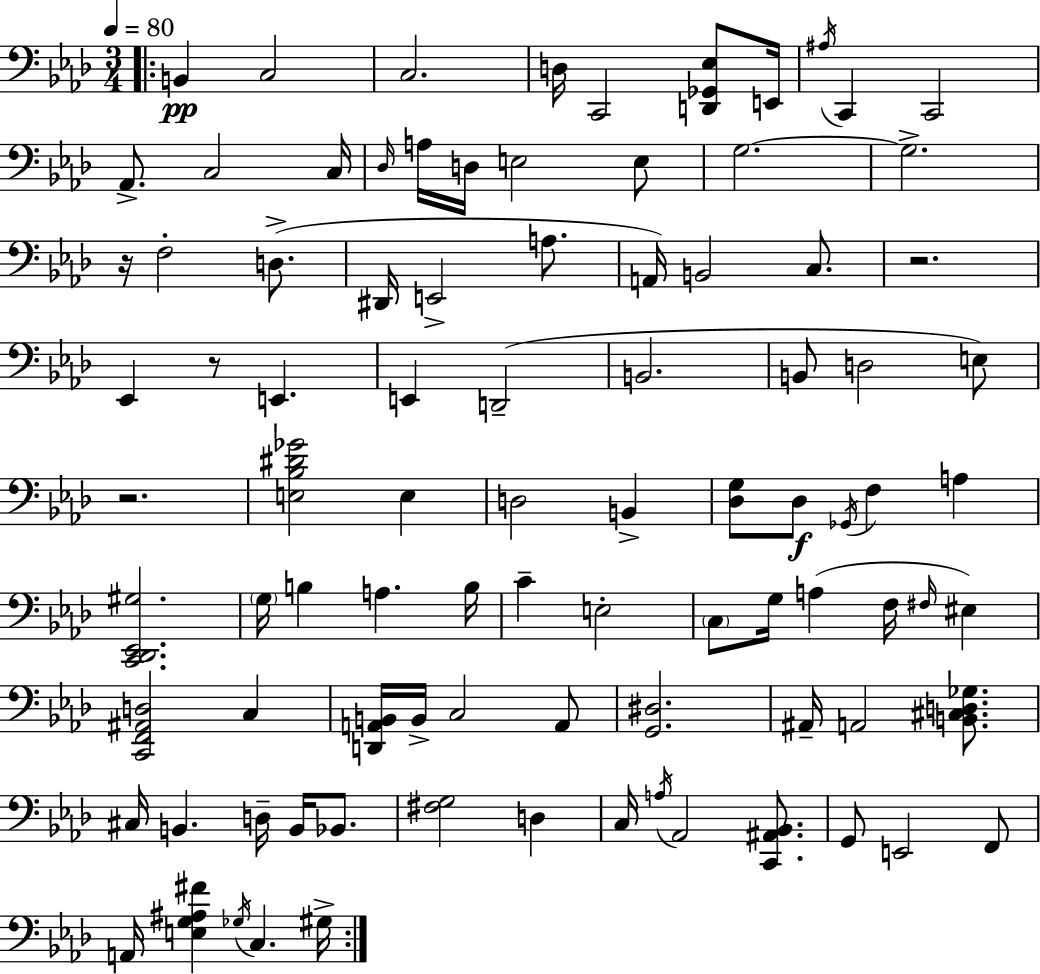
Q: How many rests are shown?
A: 4